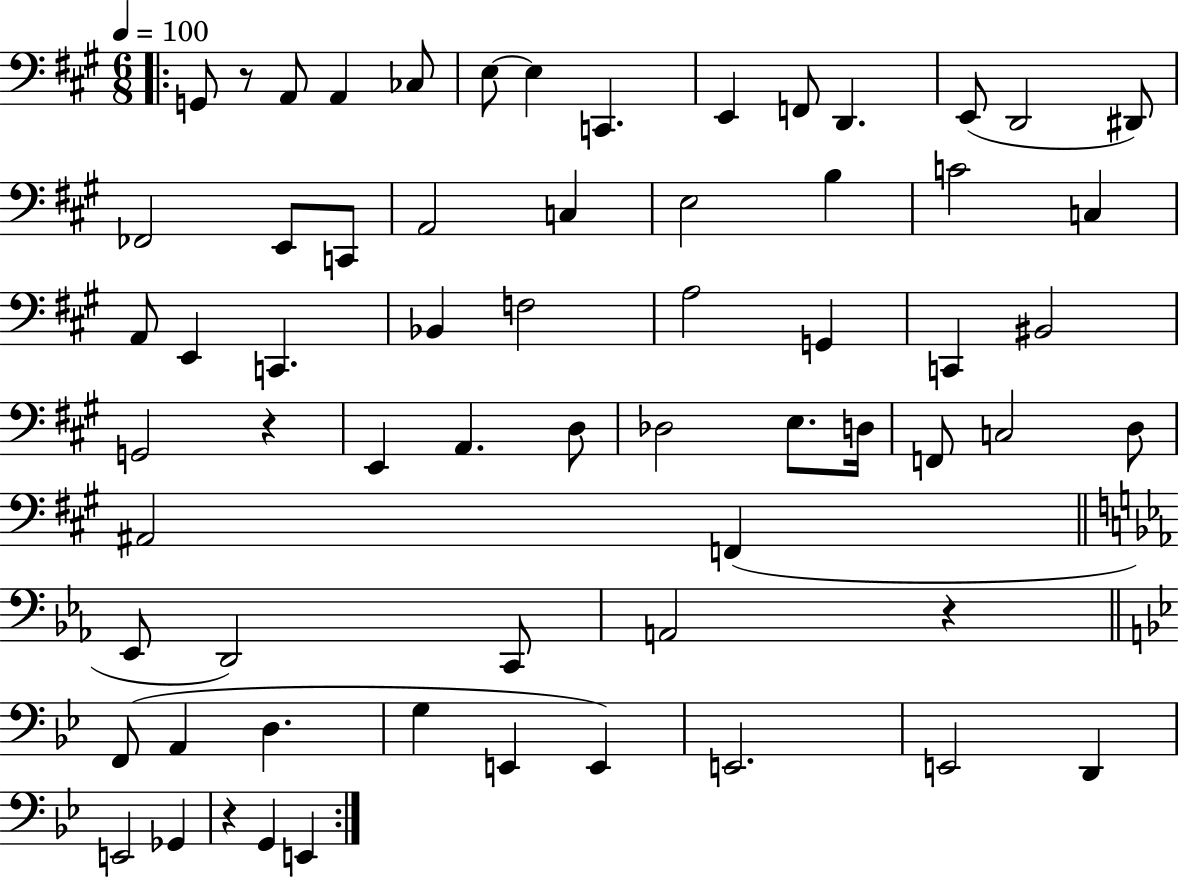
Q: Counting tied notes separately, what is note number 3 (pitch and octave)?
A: A2